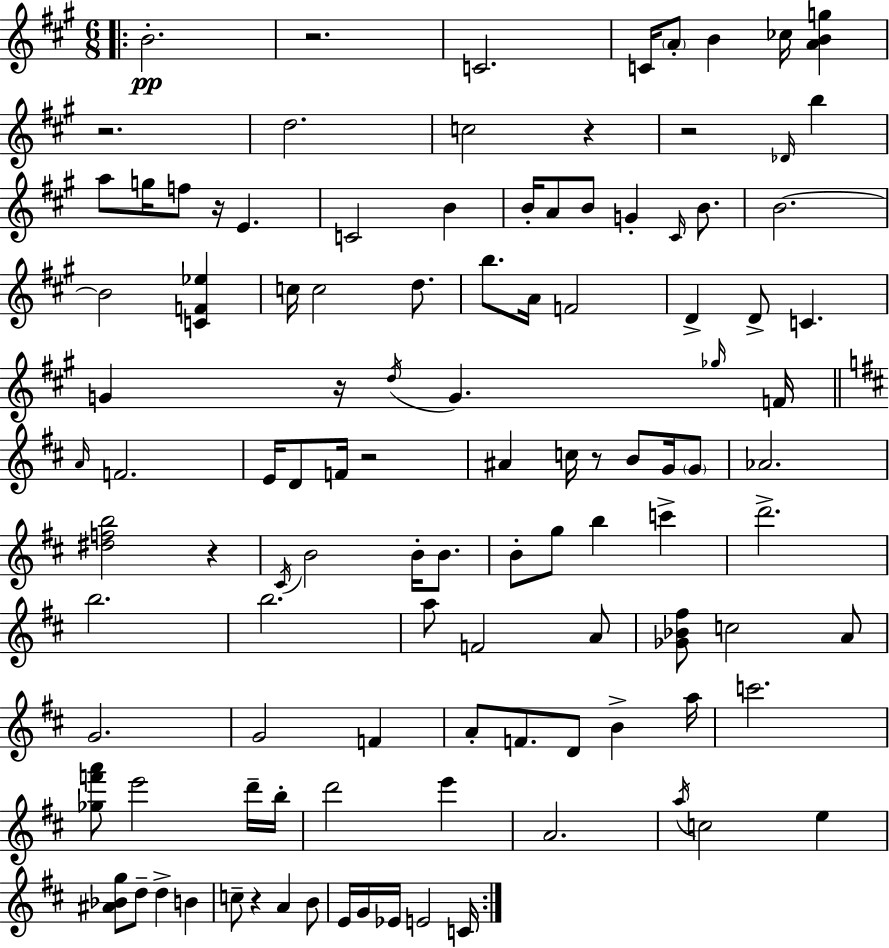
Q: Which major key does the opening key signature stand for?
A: A major